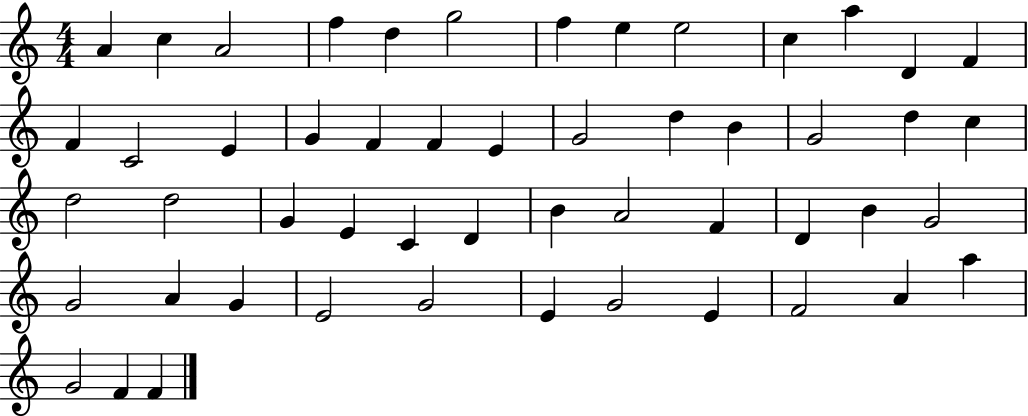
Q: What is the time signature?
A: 4/4